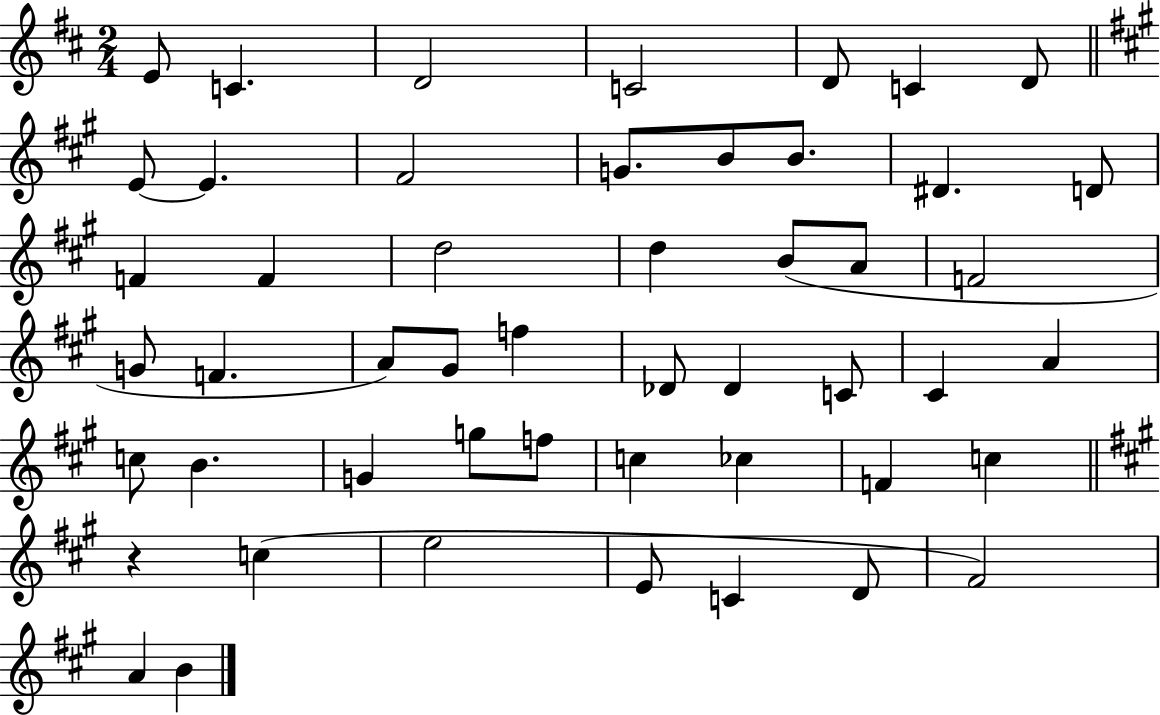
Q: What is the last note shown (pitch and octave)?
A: B4